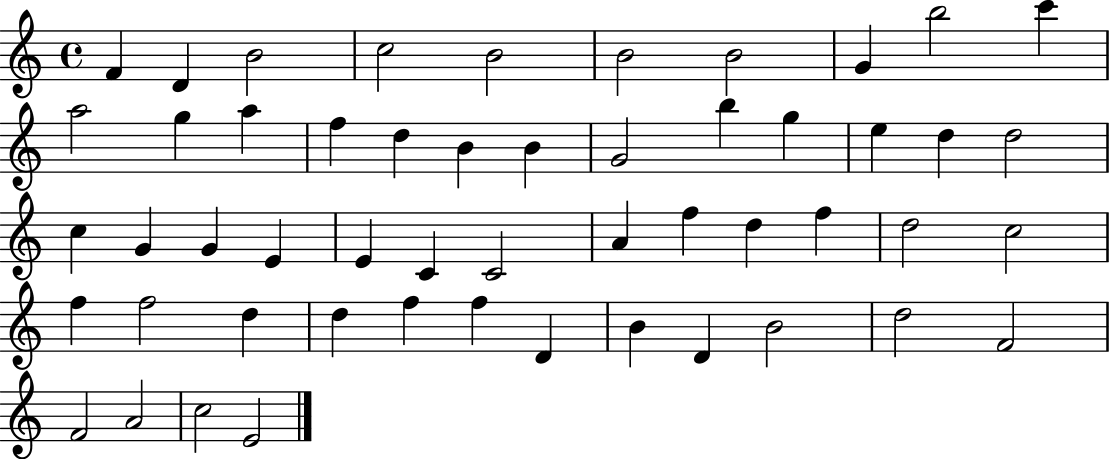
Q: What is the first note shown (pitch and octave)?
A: F4